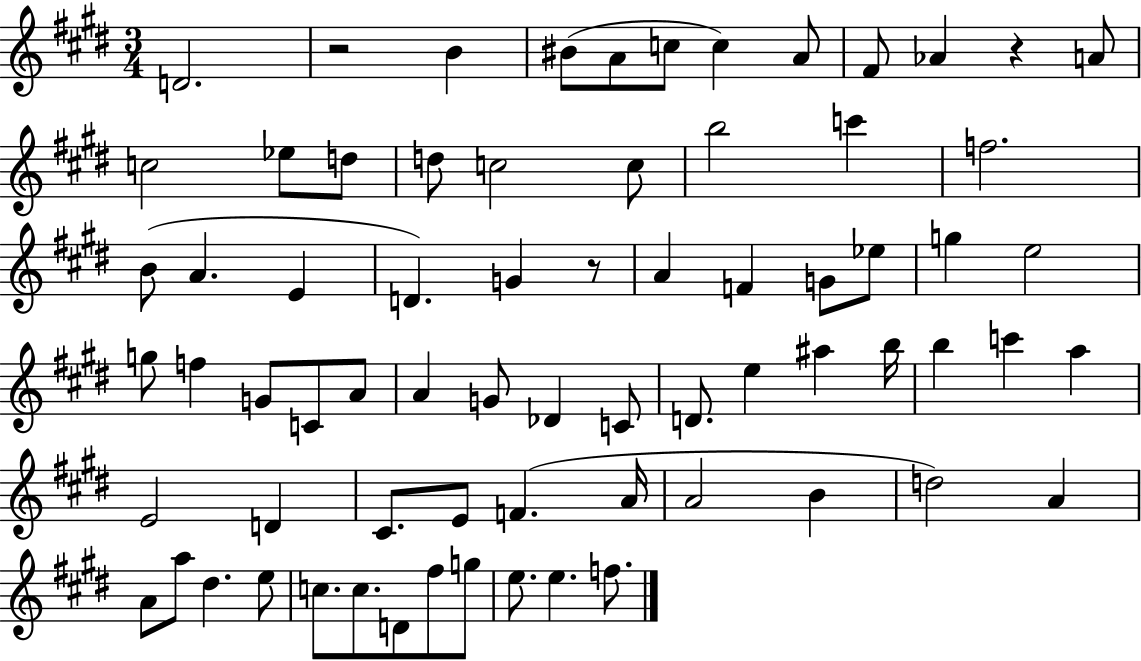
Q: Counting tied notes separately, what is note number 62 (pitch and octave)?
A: C5